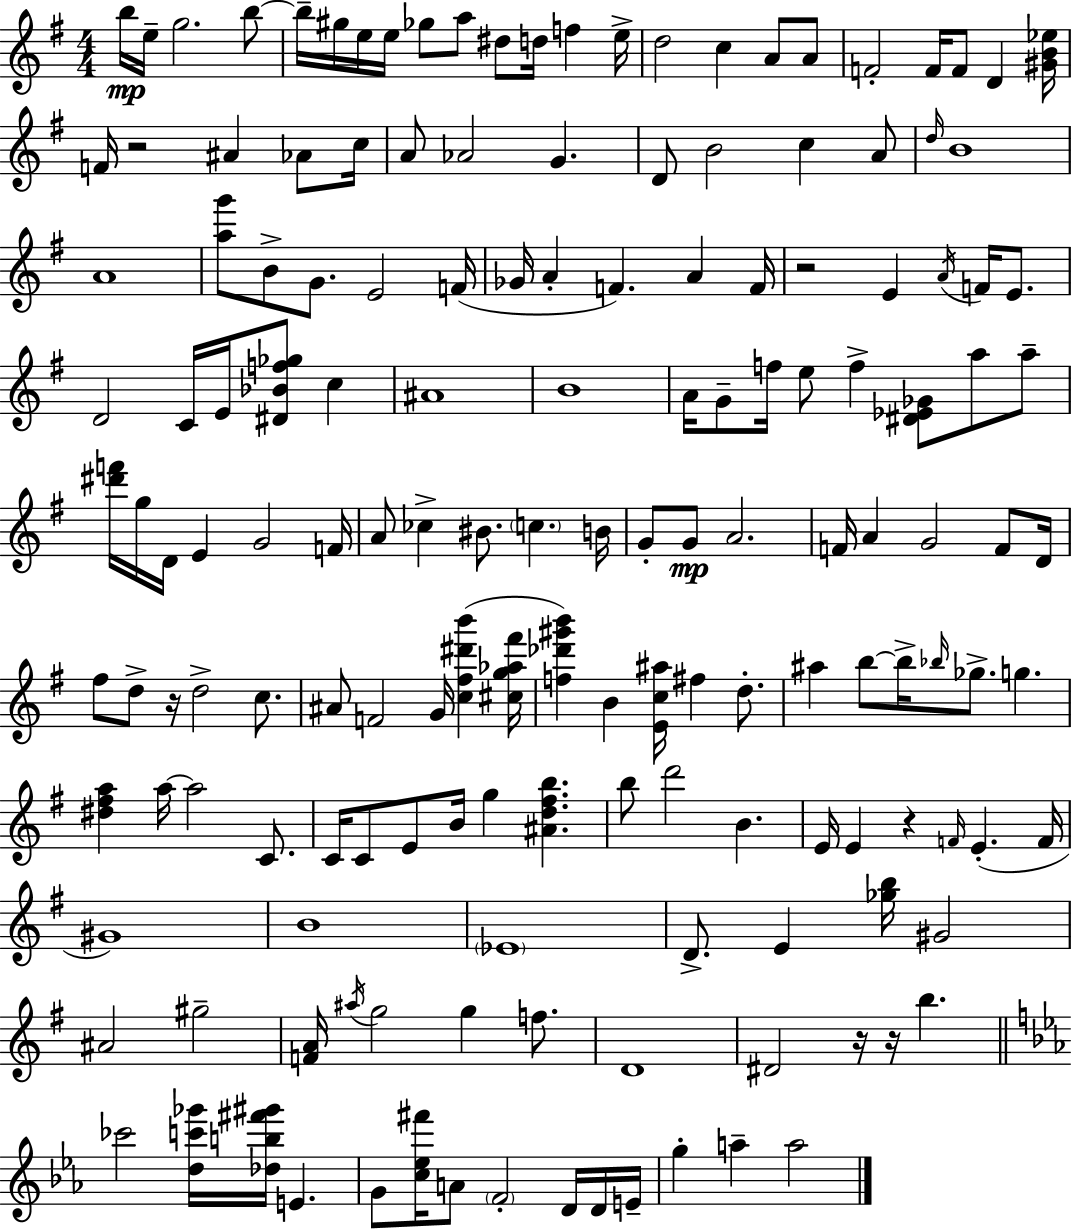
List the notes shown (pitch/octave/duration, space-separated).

B5/s E5/s G5/h. B5/e B5/s G#5/s E5/s E5/s Gb5/e A5/e D#5/e D5/s F5/q E5/s D5/h C5/q A4/e A4/e F4/h F4/s F4/e D4/q [G#4,B4,Eb5]/s F4/s R/h A#4/q Ab4/e C5/s A4/e Ab4/h G4/q. D4/e B4/h C5/q A4/e {D5/s} B4/w A4/w [A5,G6]/e B4/e G4/e. E4/h F4/s Gb4/s A4/q F4/q. A4/q F4/s R/h E4/q {A4/s} F4/s E4/e. D4/h C4/s E4/s [D#4,Bb4,F5,Gb5]/e C5/q A#4/w B4/w A4/s G4/e F5/s E5/e F5/q [D#4,Eb4,Gb4]/e A5/e A5/e [D#6,F6]/s G5/s D4/s E4/q G4/h F4/s A4/e Cb5/q B#4/e. C5/q. B4/s G4/e G4/e A4/h. F4/s A4/q G4/h F4/e D4/s F#5/e D5/e R/s D5/h C5/e. A#4/e F4/h G4/s [C5,F#5,D#6,B6]/q [C#5,G5,Ab5,F#6]/s [F5,Db6,G#6,B6]/q B4/q [E4,C5,A#5]/s F#5/q D5/e. A#5/q B5/e B5/s {Bb5/s} Gb5/e. G5/q. [D#5,F#5,A5]/q A5/s A5/h C4/e. C4/s C4/e E4/e B4/s G5/q [A#4,D5,F#5,B5]/q. B5/e D6/h B4/q. E4/s E4/q R/q {F4/s} E4/q. F4/s G#4/w B4/w Eb4/w D4/e. E4/q [Gb5,B5]/s G#4/h A#4/h G#5/h [F4,A4]/s {A#5/s} G5/h G5/q F5/e. D4/w D#4/h R/s R/s B5/q. Cb6/h [D5,C6,Gb6]/s [Db5,B5,F#6,G#6]/s E4/q. G4/e [C5,Eb5,F#6]/s A4/e F4/h D4/s D4/s E4/s G5/q A5/q A5/h